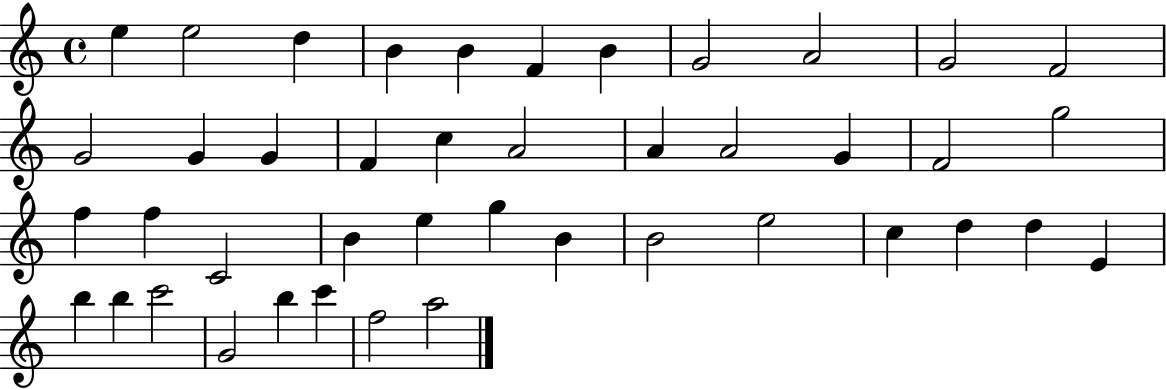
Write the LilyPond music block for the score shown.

{
  \clef treble
  \time 4/4
  \defaultTimeSignature
  \key c \major
  e''4 e''2 d''4 | b'4 b'4 f'4 b'4 | g'2 a'2 | g'2 f'2 | \break g'2 g'4 g'4 | f'4 c''4 a'2 | a'4 a'2 g'4 | f'2 g''2 | \break f''4 f''4 c'2 | b'4 e''4 g''4 b'4 | b'2 e''2 | c''4 d''4 d''4 e'4 | \break b''4 b''4 c'''2 | g'2 b''4 c'''4 | f''2 a''2 | \bar "|."
}